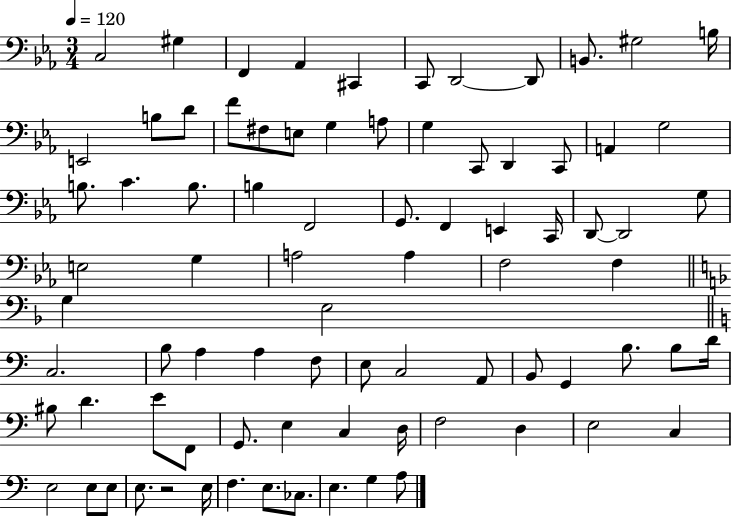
C3/h G#3/q F2/q Ab2/q C#2/q C2/e D2/h D2/e B2/e. G#3/h B3/s E2/h B3/e D4/e F4/e F#3/e E3/e G3/q A3/e G3/q C2/e D2/q C2/e A2/q G3/h B3/e. C4/q. B3/e. B3/q F2/h G2/e. F2/q E2/q C2/s D2/e D2/h G3/e E3/h G3/q A3/h A3/q F3/h F3/q G3/q E3/h C3/h. B3/e A3/q A3/q F3/e E3/e C3/h A2/e B2/e G2/q B3/e. B3/e D4/s B#3/e D4/q. E4/e F2/e G2/e. E3/q C3/q D3/s F3/h D3/q E3/h C3/q E3/h E3/e E3/e E3/e. R/h E3/s F3/q. E3/e. Cb3/e. E3/q. G3/q A3/e